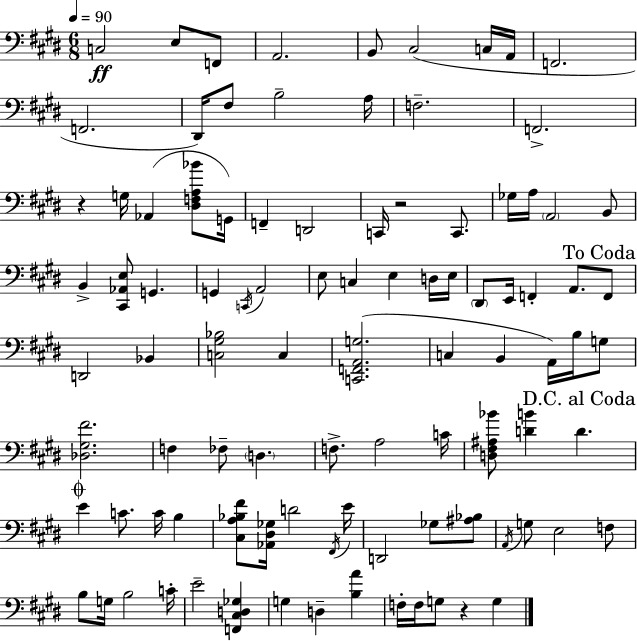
{
  \clef bass
  \numericTimeSignature
  \time 6/8
  \key e \major
  \tempo 4 = 90
  c2\ff e8 f,8 | a,2. | b,8 cis2( c16 a,16 | f,2. | \break f,2. | dis,16) fis8 b2-- a16 | f2.-- | f,2.-> | \break r4 g16 aes,4( <dis f a bes'>8 g,16) | f,4-- d,2 | c,16 r2 c,8. | ges16 a16 \parenthesize a,2 b,8 | \break b,4-> <cis, aes, e>8 g,4. | g,4 \acciaccatura { c,16 } a,2 | e8 c4 e4 d16 e16 | \parenthesize dis,8 e,16 f,4-. a,8. f,8 | \break \once \override Score.RehearsalMark.break-visibility = #begin-of-line-invisible \once \override Score.RehearsalMark.self-alignment-X = #RIGHT \mark "To Coda" d,2 bes,4 | <c gis bes>2 c4 | <c, f, a, g>2.( | c4 b,4 a,16) b16 g8 | \break <des gis fis'>2. | f4 fes8-- \parenthesize d4. | f8.-> a2 c'16 | <d fis ais bes'>8 <d' b'>4 d'4. | \break \once \override Score.RehearsalMark.break-visibility = #begin-of-line-invisible \once \override Score.RehearsalMark.self-alignment-X = #RIGHT \mark "D.C. al Coda" <>^\markup { \musicglyph "scripts.coda" } e'4 c'8. c'16 b4 | <cis a bes fis'>8 <aes, dis ges>16 d'2 \acciaccatura { fis,16 } e'16 | d,2 ges8 <ais bes>8 | \acciaccatura { a,16 } g8 e2 f8 | \break b8 g16 b2 c'16-. | e'2-- <f, cis d ges>4 | g4 d4-- <b a'>4 | f16-. f16 g8 r4 g4 | \break \bar "|."
}